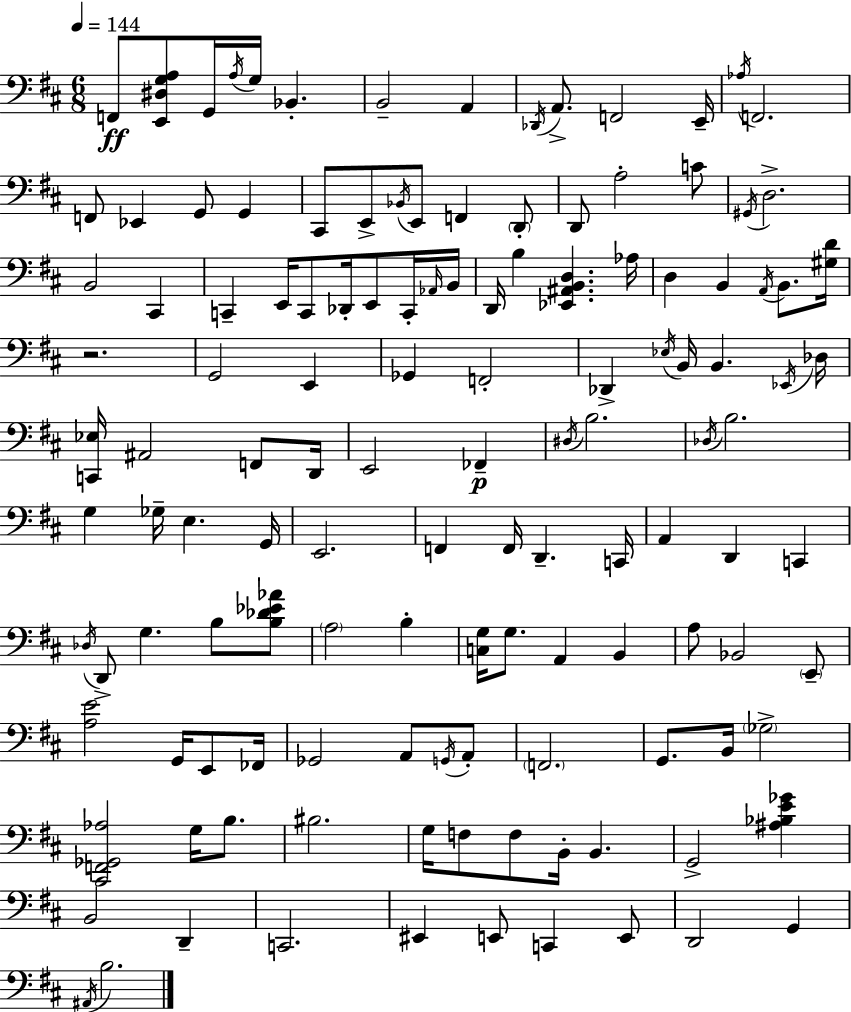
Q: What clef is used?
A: bass